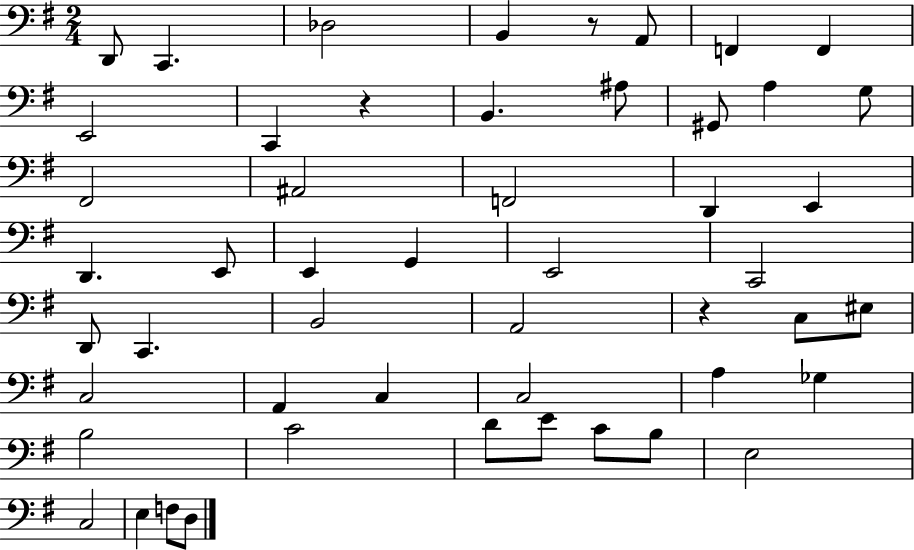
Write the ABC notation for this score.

X:1
T:
M:2/4
L:1/8
K:G clef=bass
D,, C,,3 | _D,4 | B,,2 z A,, | =F,,2 =F,,2 |
E,,4 | C,,2 z2 | B,,3 ^A, | ^G,, A,2 =G, |
F,,4 | ^A,,4 | =F,,4 | D,,2 E,,2 |
D,,3 E,, | E,,2 G,,2 | E,,4 | C,,4 |
D,, C,,3 | B,,4 | A,,4 | z2 C, ^E, |
C,4 | A,,2 C,2 | C,4 | A,2 _G,2 |
B,4 | C4 | D E C B, | E,4 |
C,4 | E,2 =F, D, |]